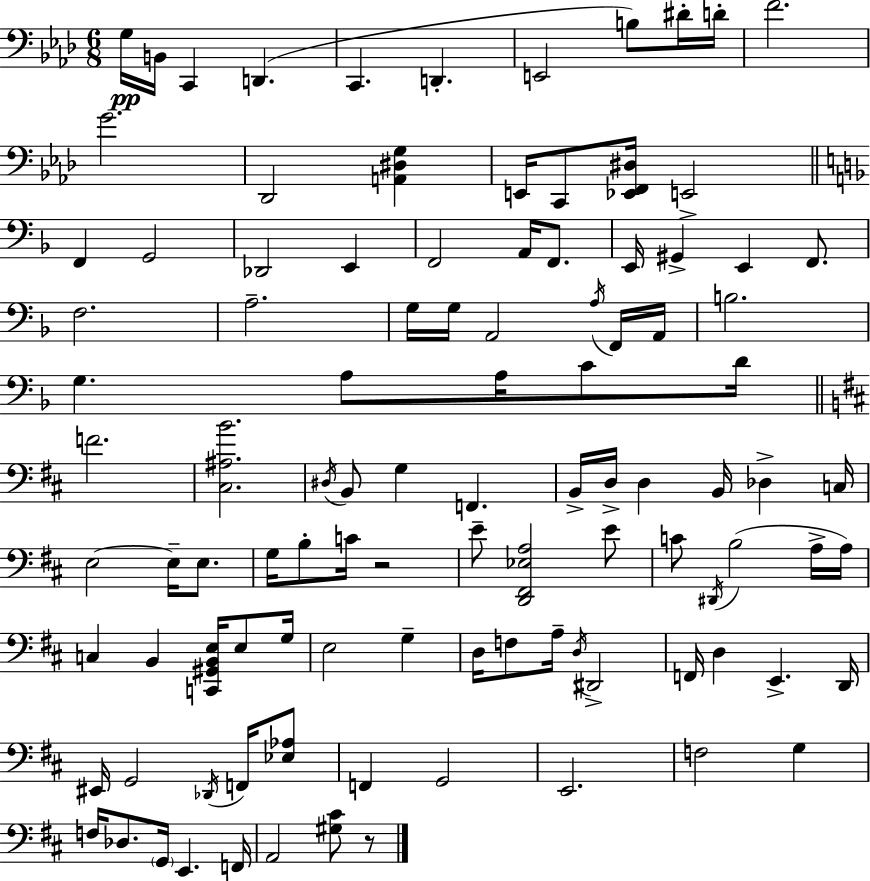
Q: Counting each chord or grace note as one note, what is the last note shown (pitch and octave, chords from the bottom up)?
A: [G#3,C#4]